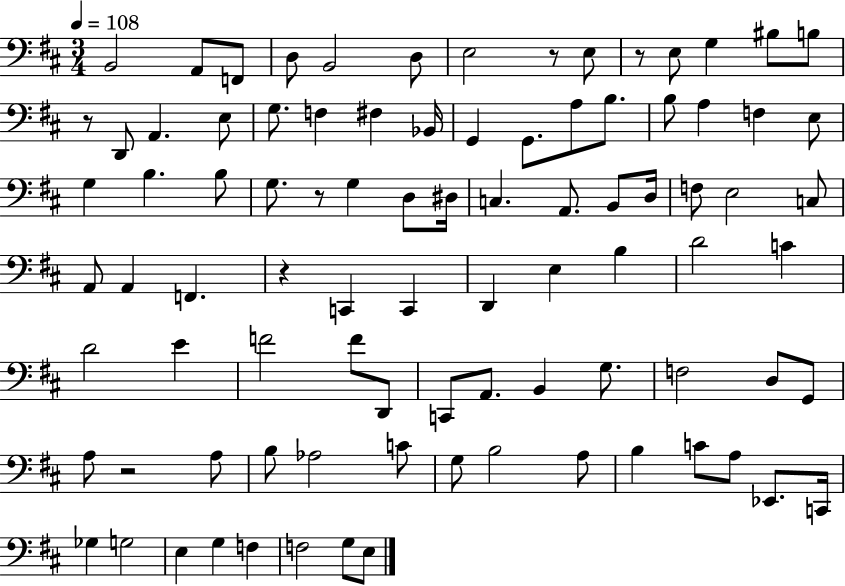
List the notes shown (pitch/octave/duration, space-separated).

B2/h A2/e F2/e D3/e B2/h D3/e E3/h R/e E3/e R/e E3/e G3/q B#3/e B3/e R/e D2/e A2/q. E3/e G3/e. F3/q F#3/q Bb2/s G2/q G2/e. A3/e B3/e. B3/e A3/q F3/q E3/e G3/q B3/q. B3/e G3/e. R/e G3/q D3/e D#3/s C3/q. A2/e. B2/e D3/s F3/e E3/h C3/e A2/e A2/q F2/q. R/q C2/q C2/q D2/q E3/q B3/q D4/h C4/q D4/h E4/q F4/h F4/e D2/e C2/e A2/e. B2/q G3/e. F3/h D3/e G2/e A3/e R/h A3/e B3/e Ab3/h C4/e G3/e B3/h A3/e B3/q C4/e A3/e Eb2/e. C2/s Gb3/q G3/h E3/q G3/q F3/q F3/h G3/e E3/e